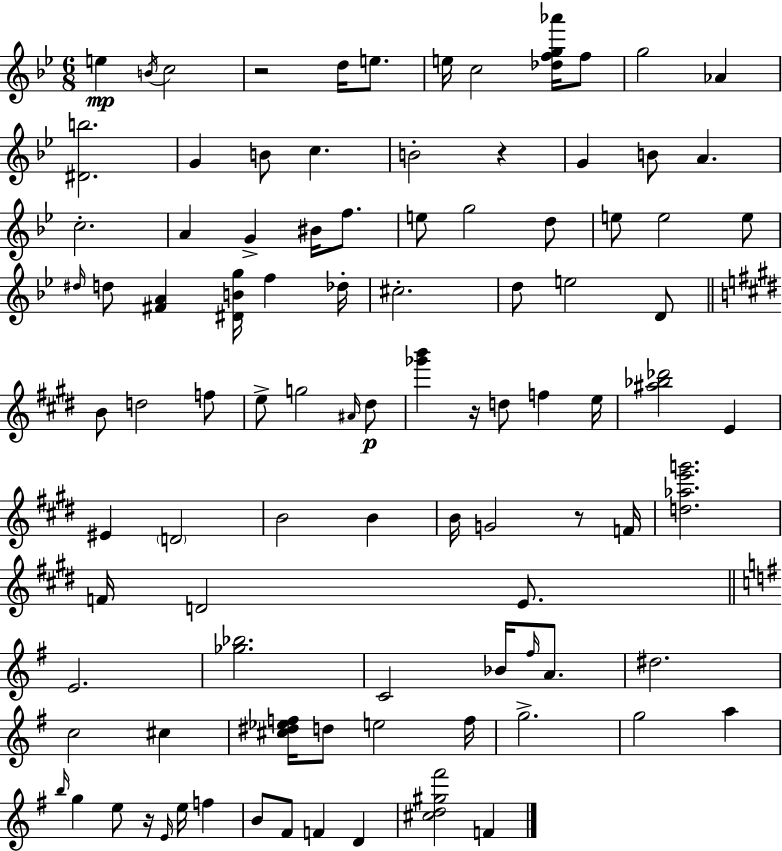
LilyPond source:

{
  \clef treble
  \numericTimeSignature
  \time 6/8
  \key bes \major
  e''4\mp \acciaccatura { b'16 } c''2 | r2 d''16 e''8. | e''16 c''2 <des'' f'' g'' aes'''>16 f''8 | g''2 aes'4 | \break <dis' b''>2. | g'4 b'8 c''4. | b'2-. r4 | g'4 b'8 a'4. | \break c''2.-. | a'4 g'4-> bis'16 f''8. | e''8 g''2 d''8 | e''8 e''2 e''8 | \break \grace { dis''16 } d''8 <fis' a'>4 <dis' b' g''>16 f''4 des''16-. | cis''2.-. | d''8 e''2 d'8 | \bar "||" \break \key e \major b'8 d''2 f''8 | e''8-> g''2 \grace { ais'16 } dis''8\p | <ges''' b'''>4 r16 d''8 f''4 e''16 | <ais'' bes'' des'''>2 e'4 | \break eis'4 \parenthesize d'2 | b'2 b'4 | b'16 g'2 r8 f'16 | <d'' aes'' e''' g'''>2. | \break f'16 d'2 e'8. | \bar "||" \break \key g \major e'2. | <ges'' bes''>2. | c'2 bes'16 \grace { fis''16 } a'8. | dis''2. | \break c''2 cis''4 | <cis'' dis'' ees'' f''>16 d''8 e''2 f''16 | g''2.-> | g''2 a''4 | \break \grace { b''16 } g''4 e''8 r16 \grace { e'16 } e''16 f''4 | b'8 fis'8 f'4 d'4 | <cis'' d'' gis'' fis'''>2 f'4 | \bar "|."
}